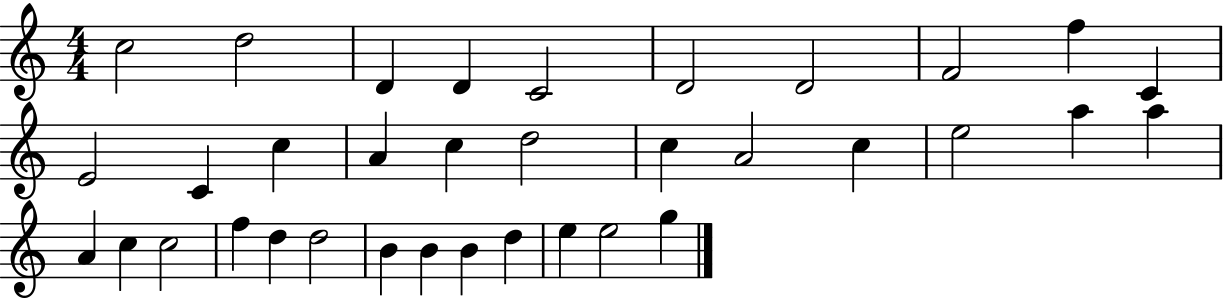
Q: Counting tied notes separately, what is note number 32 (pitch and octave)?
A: D5